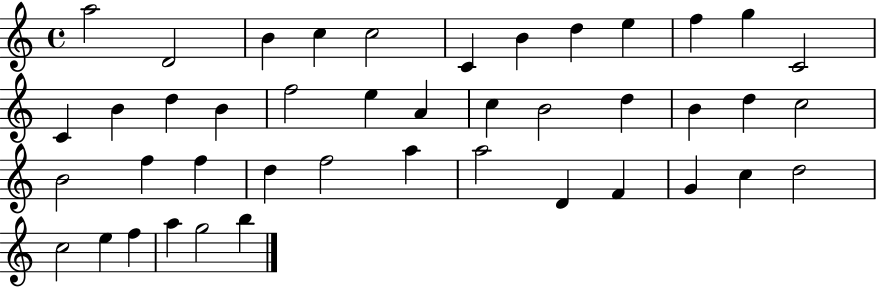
A5/h D4/h B4/q C5/q C5/h C4/q B4/q D5/q E5/q F5/q G5/q C4/h C4/q B4/q D5/q B4/q F5/h E5/q A4/q C5/q B4/h D5/q B4/q D5/q C5/h B4/h F5/q F5/q D5/q F5/h A5/q A5/h D4/q F4/q G4/q C5/q D5/h C5/h E5/q F5/q A5/q G5/h B5/q